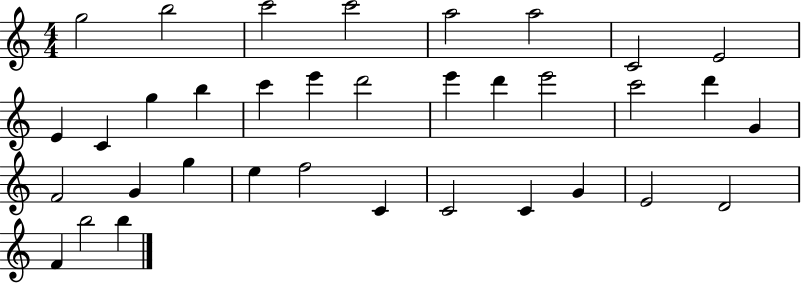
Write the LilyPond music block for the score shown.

{
  \clef treble
  \numericTimeSignature
  \time 4/4
  \key c \major
  g''2 b''2 | c'''2 c'''2 | a''2 a''2 | c'2 e'2 | \break e'4 c'4 g''4 b''4 | c'''4 e'''4 d'''2 | e'''4 d'''4 e'''2 | c'''2 d'''4 g'4 | \break f'2 g'4 g''4 | e''4 f''2 c'4 | c'2 c'4 g'4 | e'2 d'2 | \break f'4 b''2 b''4 | \bar "|."
}